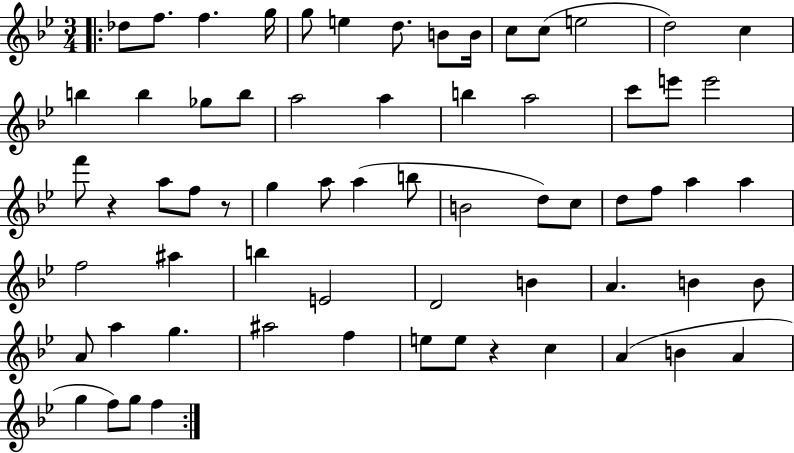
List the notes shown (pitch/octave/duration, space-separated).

Db5/e F5/e. F5/q. G5/s G5/e E5/q D5/e. B4/e B4/s C5/e C5/e E5/h D5/h C5/q B5/q B5/q Gb5/e B5/e A5/h A5/q B5/q A5/h C6/e E6/e E6/h F6/e R/q A5/e F5/e R/e G5/q A5/e A5/q B5/e B4/h D5/e C5/e D5/e F5/e A5/q A5/q F5/h A#5/q B5/q E4/h D4/h B4/q A4/q. B4/q B4/e A4/e A5/q G5/q. A#5/h F5/q E5/e E5/e R/q C5/q A4/q B4/q A4/q G5/q F5/e G5/e F5/q